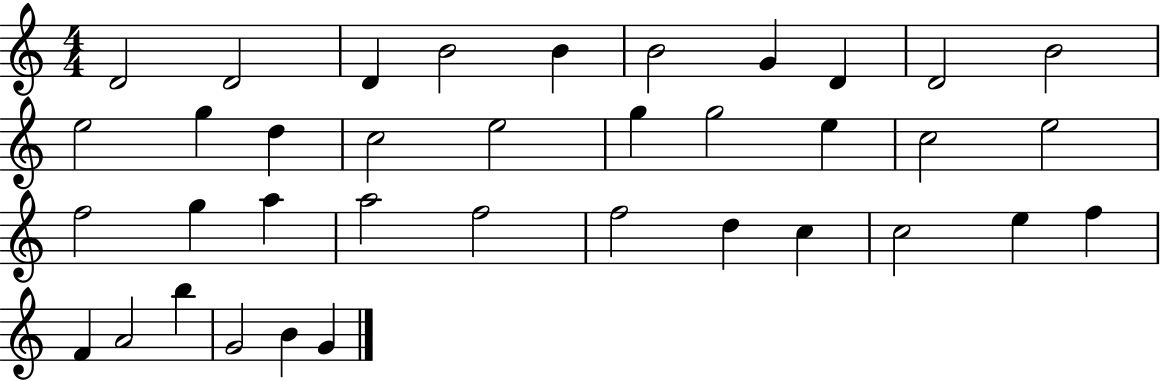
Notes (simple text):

D4/h D4/h D4/q B4/h B4/q B4/h G4/q D4/q D4/h B4/h E5/h G5/q D5/q C5/h E5/h G5/q G5/h E5/q C5/h E5/h F5/h G5/q A5/q A5/h F5/h F5/h D5/q C5/q C5/h E5/q F5/q F4/q A4/h B5/q G4/h B4/q G4/q